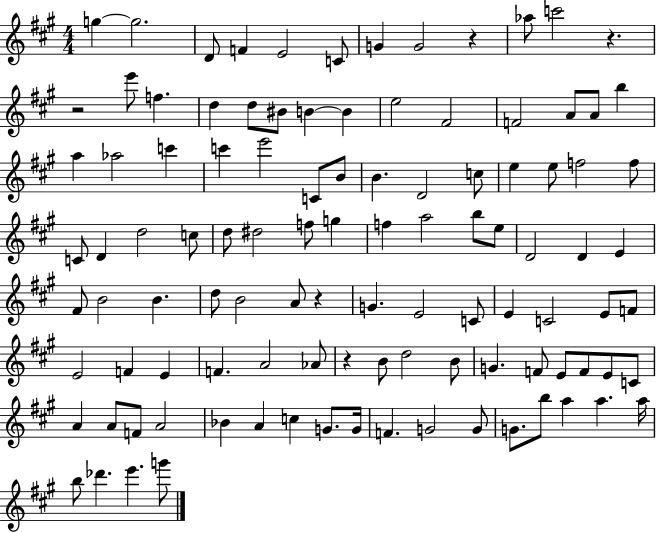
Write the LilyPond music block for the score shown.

{
  \clef treble
  \numericTimeSignature
  \time 4/4
  \key a \major
  g''4~ g''2. | d'8 f'4 e'2 c'8 | g'4 g'2 r4 | aes''8 c'''2 r4. | \break r2 e'''8 f''4. | d''4 d''8 bis'8 b'4~ b'4 | e''2 fis'2 | f'2 a'8 a'8 b''4 | \break a''4 aes''2 c'''4 | c'''4 e'''2 c'8 b'8 | b'4. d'2 c''8 | e''4 e''8 f''2 f''8 | \break c'8 d'4 d''2 c''8 | d''8 dis''2 f''8 g''4 | f''4 a''2 b''8 e''8 | d'2 d'4 e'4 | \break fis'8 b'2 b'4. | d''8 b'2 a'8 r4 | g'4. e'2 c'8 | e'4 c'2 e'8 f'8 | \break e'2 f'4 e'4 | f'4. a'2 aes'8 | r4 b'8 d''2 b'8 | g'4. f'8 e'8 f'8 e'8 c'8 | \break a'4 a'8 f'8 a'2 | bes'4 a'4 c''4 g'8. g'16 | f'4. g'2 g'8 | g'8. b''8 a''4 a''4. a''16 | \break b''8 des'''4. e'''4. g'''8 | \bar "|."
}